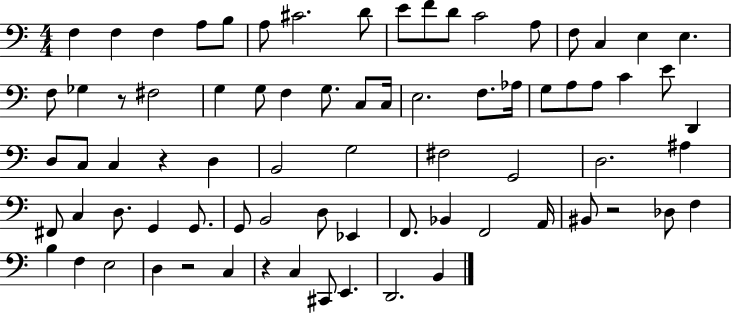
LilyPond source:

{
  \clef bass
  \numericTimeSignature
  \time 4/4
  \key c \major
  f4 f4 f4 a8 b8 | a8 cis'2. d'8 | e'8 f'8 d'8 c'2 a8 | f8 c4 e4 e4. | \break f8 ges4 r8 fis2 | g4 g8 f4 g8. c8 c16 | e2. f8. aes16 | g8 a8 a8 c'4 e'8 d,4 | \break d8 c8 c4 r4 d4 | b,2 g2 | fis2 g,2 | d2. ais4 | \break fis,8 c4 d8. g,4 g,8. | g,8 b,2 d8 ees,4 | f,8. bes,4 f,2 a,16 | bis,8 r2 des8 f4 | \break b4 f4 e2 | d4 r2 c4 | r4 c4 cis,8 e,4. | d,2. b,4 | \break \bar "|."
}